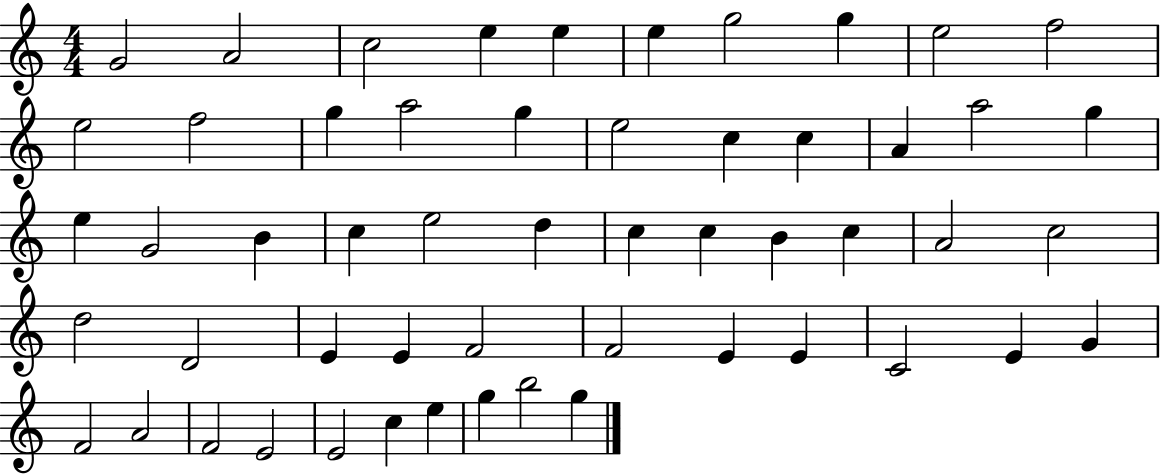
G4/h A4/h C5/h E5/q E5/q E5/q G5/h G5/q E5/h F5/h E5/h F5/h G5/q A5/h G5/q E5/h C5/q C5/q A4/q A5/h G5/q E5/q G4/h B4/q C5/q E5/h D5/q C5/q C5/q B4/q C5/q A4/h C5/h D5/h D4/h E4/q E4/q F4/h F4/h E4/q E4/q C4/h E4/q G4/q F4/h A4/h F4/h E4/h E4/h C5/q E5/q G5/q B5/h G5/q